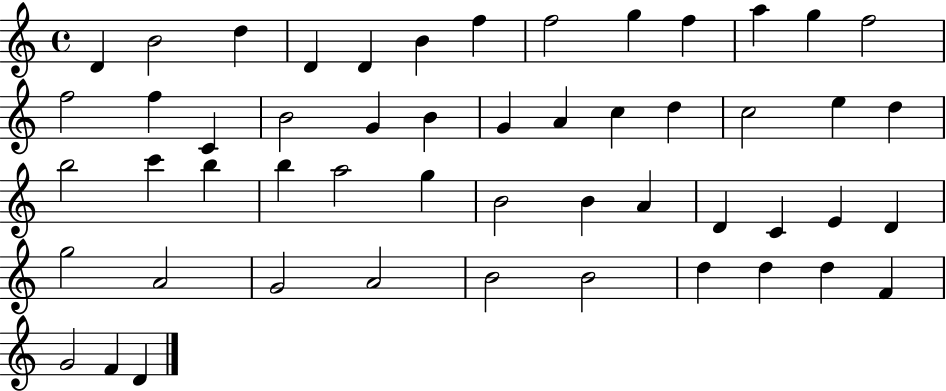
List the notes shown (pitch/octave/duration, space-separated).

D4/q B4/h D5/q D4/q D4/q B4/q F5/q F5/h G5/q F5/q A5/q G5/q F5/h F5/h F5/q C4/q B4/h G4/q B4/q G4/q A4/q C5/q D5/q C5/h E5/q D5/q B5/h C6/q B5/q B5/q A5/h G5/q B4/h B4/q A4/q D4/q C4/q E4/q D4/q G5/h A4/h G4/h A4/h B4/h B4/h D5/q D5/q D5/q F4/q G4/h F4/q D4/q